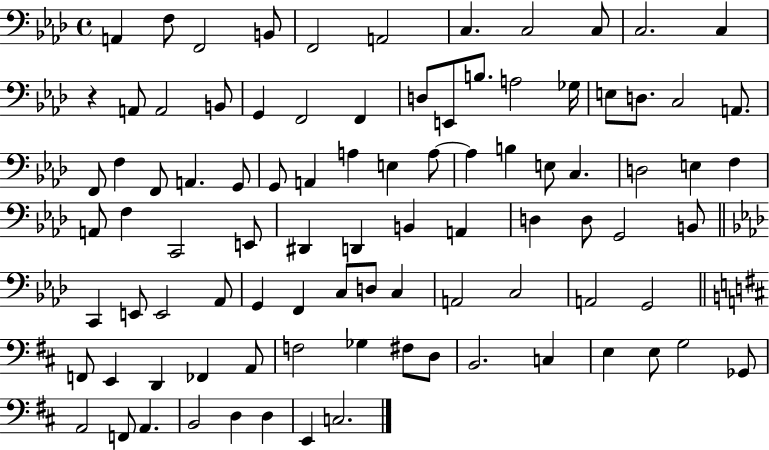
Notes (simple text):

A2/q F3/e F2/h B2/e F2/h A2/h C3/q. C3/h C3/e C3/h. C3/q R/q A2/e A2/h B2/e G2/q F2/h F2/q D3/e E2/e B3/e. A3/h Gb3/s E3/e D3/e. C3/h A2/e. F2/e F3/q F2/e A2/q. G2/e G2/e A2/q A3/q E3/q A3/e A3/q B3/q E3/e C3/q. D3/h E3/q F3/q A2/e F3/q C2/h E2/e D#2/q D2/q B2/q A2/q D3/q D3/e G2/h B2/e C2/q E2/e E2/h Ab2/e G2/q F2/q C3/e D3/e C3/q A2/h C3/h A2/h G2/h F2/e E2/q D2/q Fb2/q A2/e F3/h Gb3/q F#3/e D3/e B2/h. C3/q E3/q E3/e G3/h Gb2/e A2/h F2/e A2/q. B2/h D3/q D3/q E2/q C3/h.